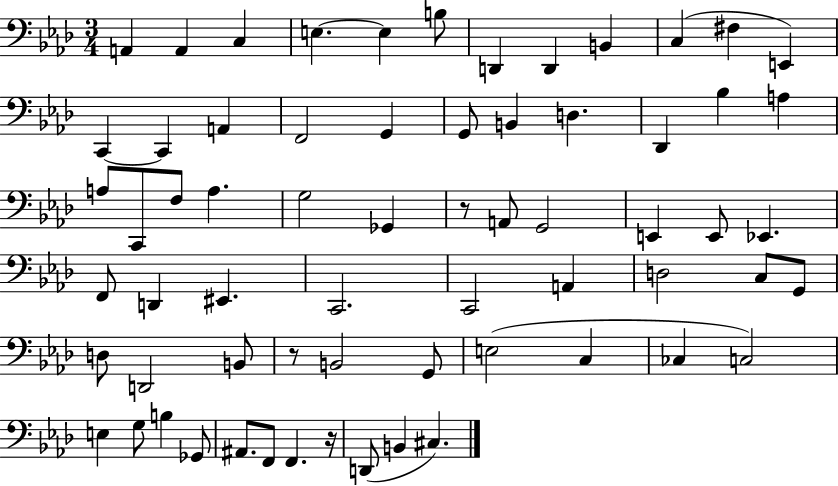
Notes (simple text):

A2/q A2/q C3/q E3/q. E3/q B3/e D2/q D2/q B2/q C3/q F#3/q E2/q C2/q C2/q A2/q F2/h G2/q G2/e B2/q D3/q. Db2/q Bb3/q A3/q A3/e C2/e F3/e A3/q. G3/h Gb2/q R/e A2/e G2/h E2/q E2/e Eb2/q. F2/e D2/q E#2/q. C2/h. C2/h A2/q D3/h C3/e G2/e D3/e D2/h B2/e R/e B2/h G2/e E3/h C3/q Cb3/q C3/h E3/q G3/e B3/q Gb2/e A#2/e. F2/e F2/q. R/s D2/e B2/q C#3/q.